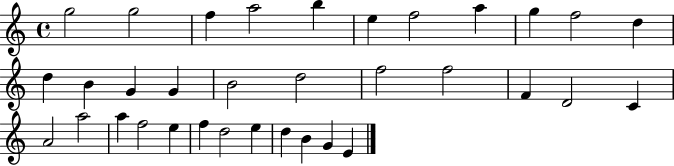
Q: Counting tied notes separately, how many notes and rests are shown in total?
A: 34